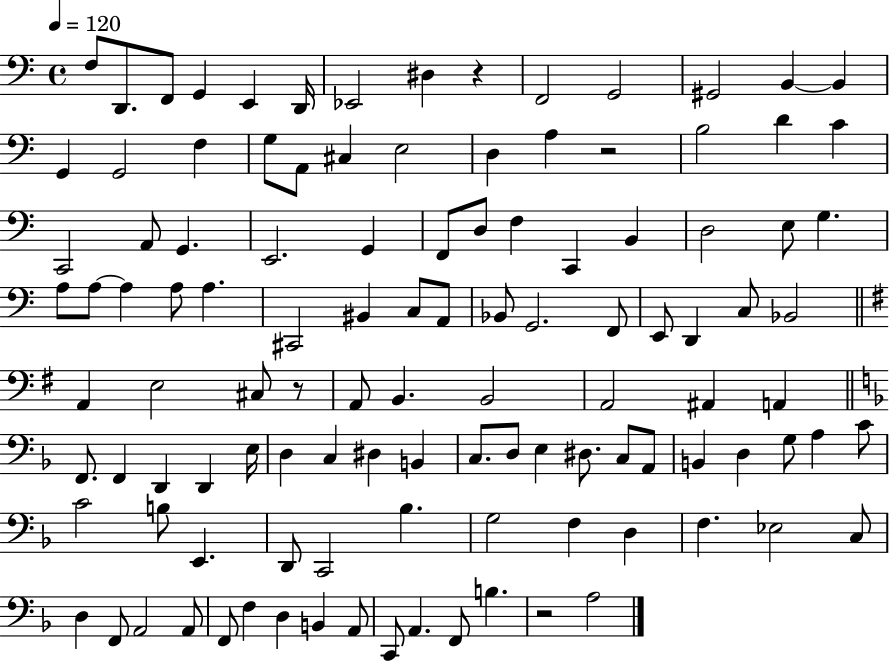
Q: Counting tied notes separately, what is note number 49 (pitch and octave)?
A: G2